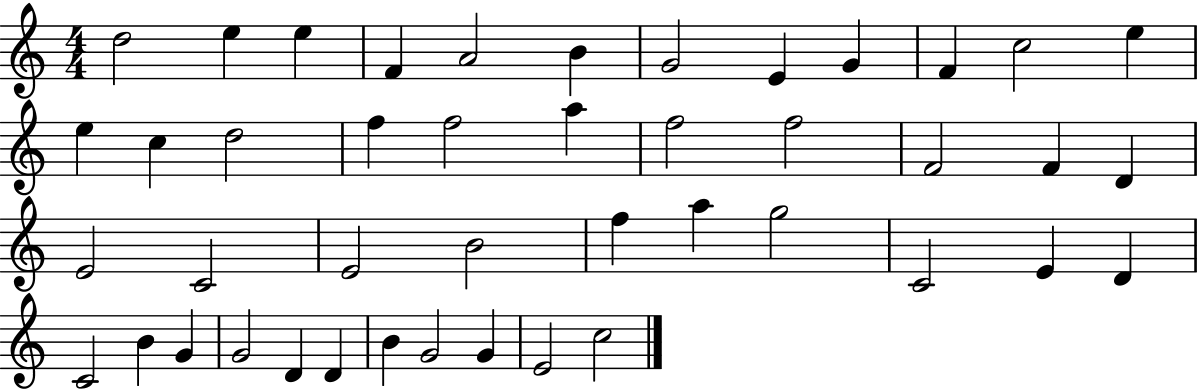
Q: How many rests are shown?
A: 0